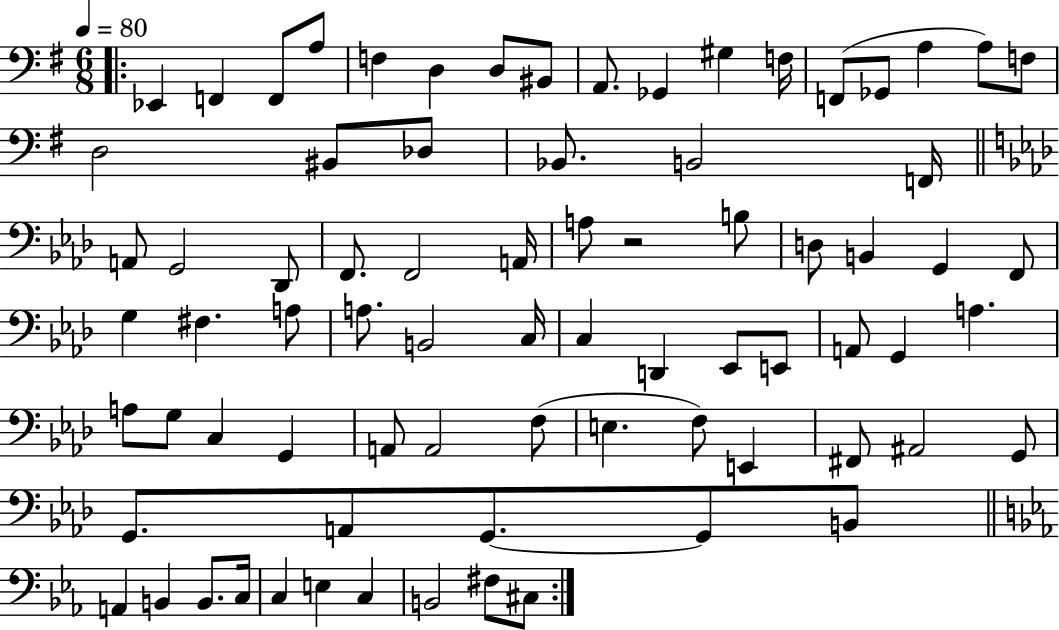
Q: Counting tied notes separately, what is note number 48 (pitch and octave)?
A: A3